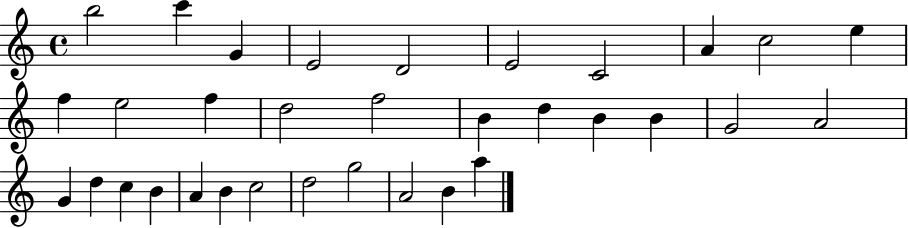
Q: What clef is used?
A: treble